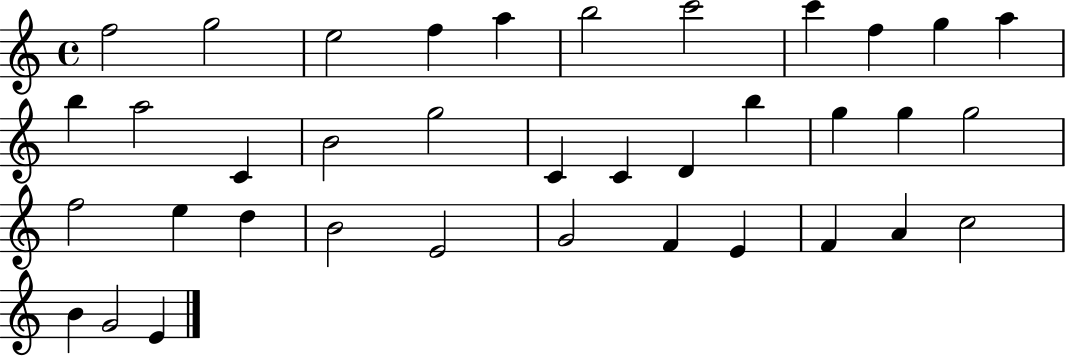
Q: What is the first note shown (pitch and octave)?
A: F5